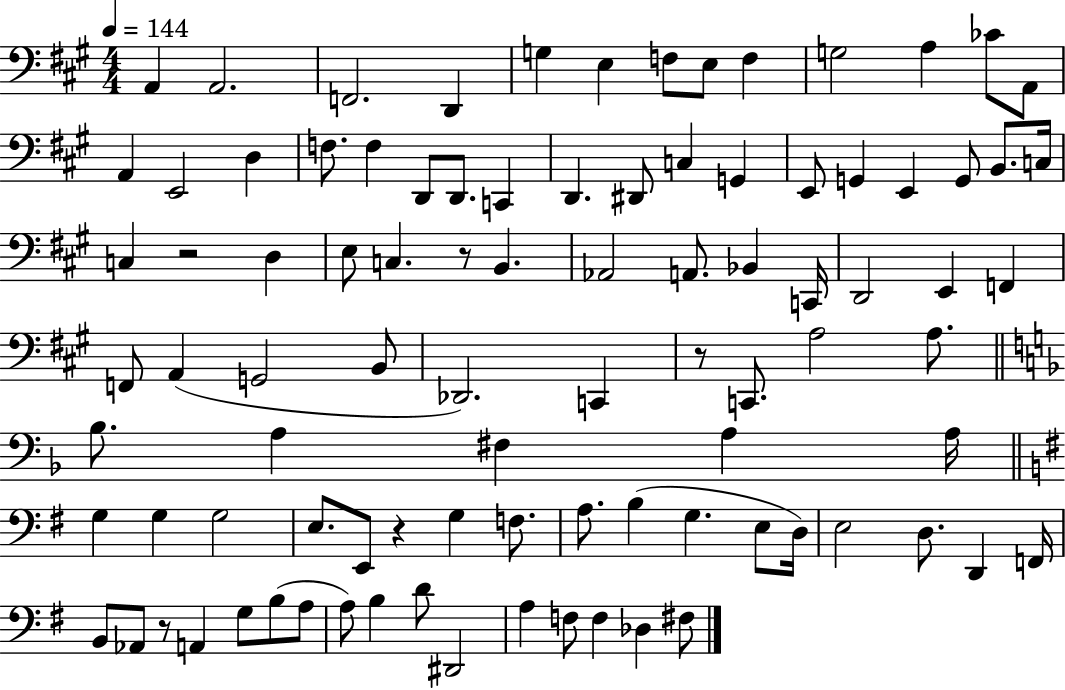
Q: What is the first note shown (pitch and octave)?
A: A2